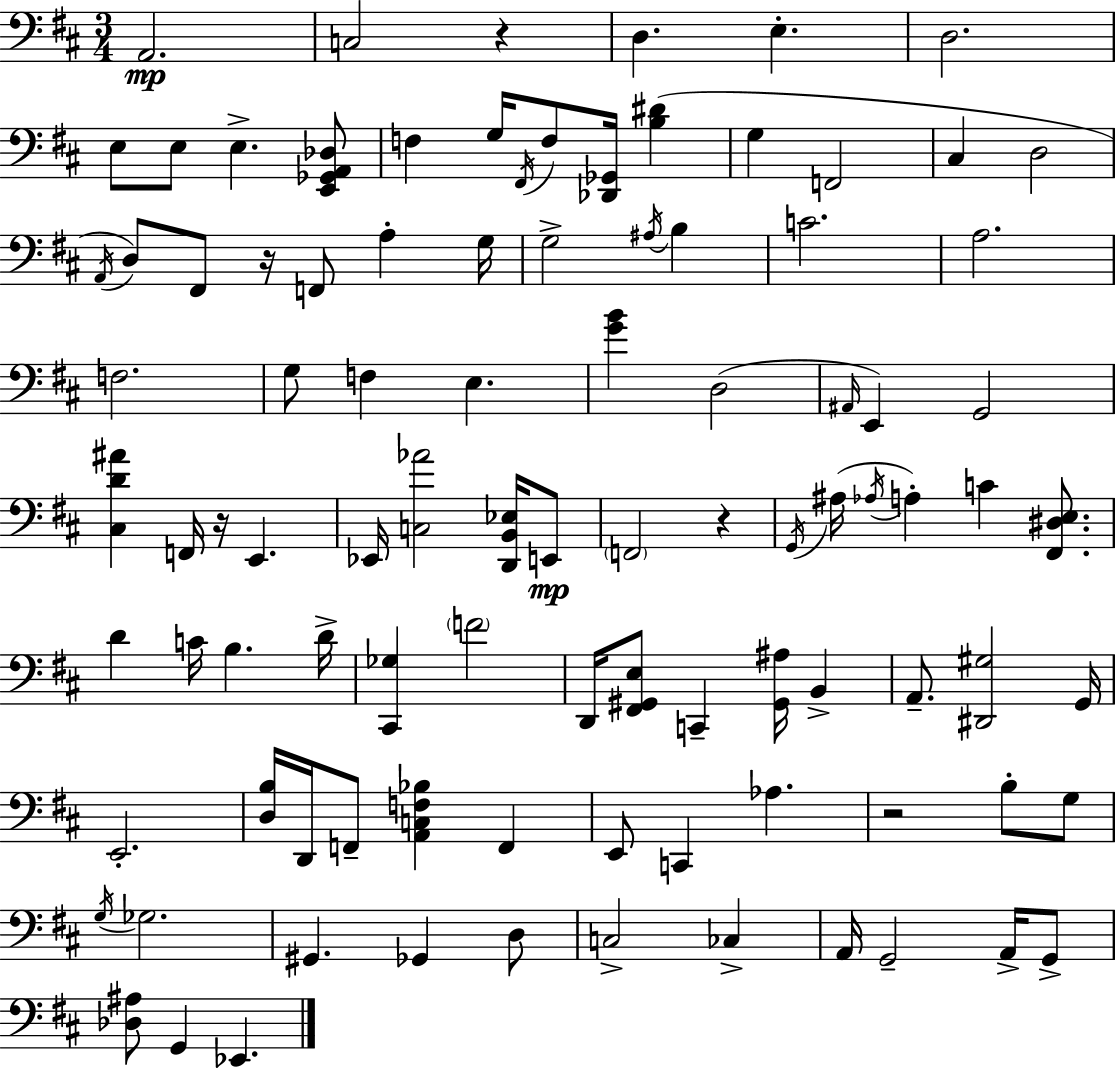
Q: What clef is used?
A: bass